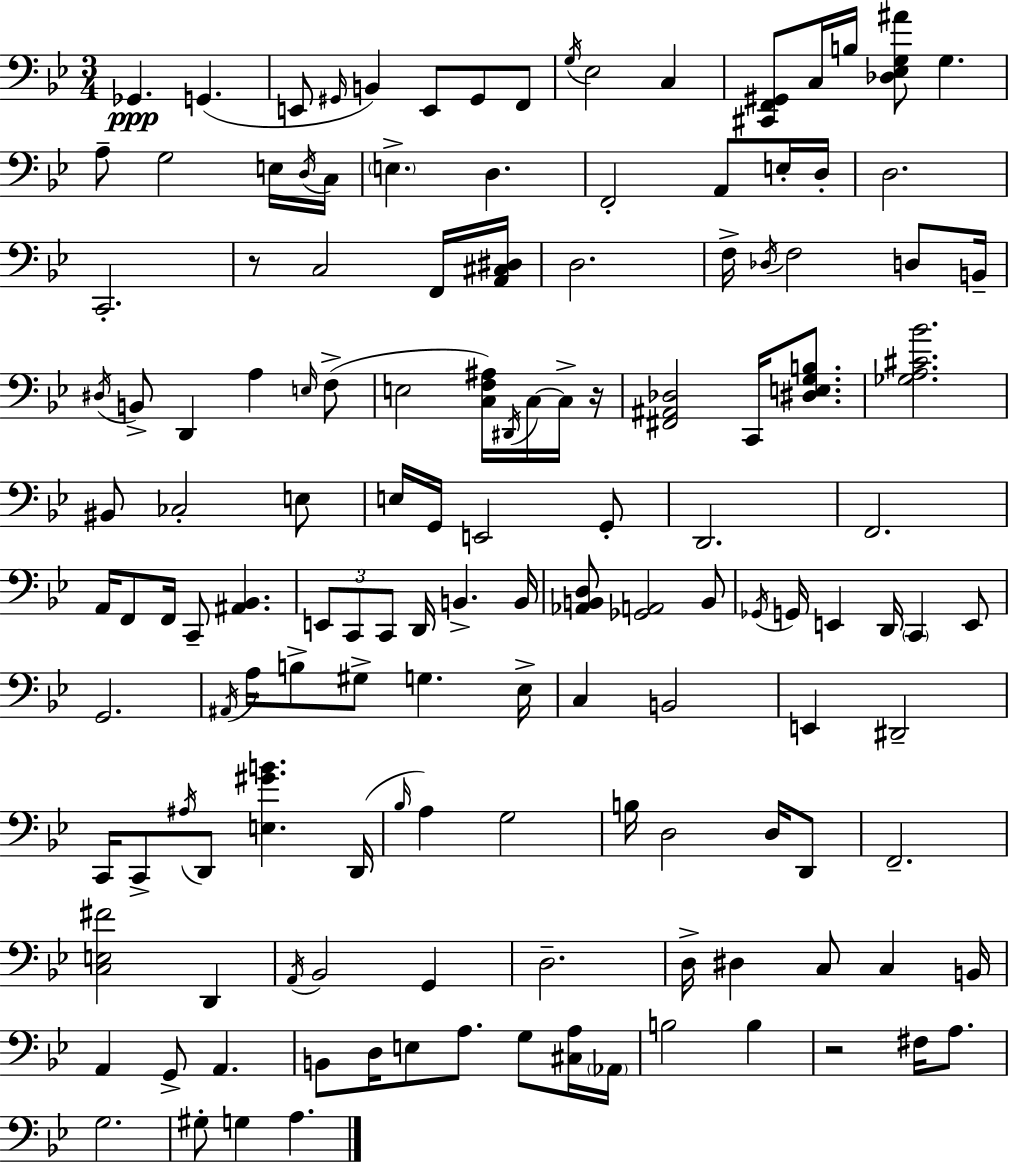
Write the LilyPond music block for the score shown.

{
  \clef bass
  \numericTimeSignature
  \time 3/4
  \key bes \major
  ges,4.\ppp g,4.( | e,8 \grace { gis,16 } b,4) e,8 gis,8 f,8 | \acciaccatura { g16 } ees2 c4 | <cis, f, gis,>8 c16 b16 <des ees g ais'>8 g4. | \break a8-- g2 e16 \acciaccatura { d16 } c16 | \parenthesize e4.-> d4. | f,2-. a,8 e16-. d16-. | d2. | \break c,2.-. | r8 c2 f,16 <a, cis dis>16 | d2. | f16-> \acciaccatura { des16 } f2 d8 b,16-- | \break \acciaccatura { dis16 } b,8-> d,4 a4 \grace { e16 } f8->( | e2 <c f ais>16) \acciaccatura { dis,16 } c16~ c16-> r16 | <fis, ais, des>2 c,16 <dis e g b>8. | <ges a cis' bes'>2. | \break bis,8 ces2-. e8 | e16 g,16 e,2 g,8-. | d,2. | f,2. | \break a,16 f,8 f,16 c,8-- <ais, bes,>4. | \tuplet 3/2 { e,8 c,8 c,8 } d,16 b,4.-> b,16 | <aes, b, d>8 <ges, a,>2 b,8 | \acciaccatura { ges,16 } g,16 e,4 d,16 \parenthesize c,4 e,8 | \break g,2. | \acciaccatura { ais,16 } a16 b8-> gis8-> g4. ees16-> | c4 b,2 | e,4 dis,2-- | \break c,16 c,8-> \acciaccatura { ais16 } d,8 <e gis' b'>4. d,16( | \grace { bes16 } a4) g2 | b16 d2 d16 d,8 | f,2.-- | \break <c e fis'>2 d,4 | \acciaccatura { a,16 } bes,2 g,4 | d2.-- | d16-> dis4 c8 c4 b,16 | \break a,4 g,8-> a,4. | b,8 d16 e8 a8. g8 <cis a>16 \parenthesize aes,16 | b2 b4 | r2 fis16 a8. | \break g2. | gis8-. g4 a4. | \bar "|."
}